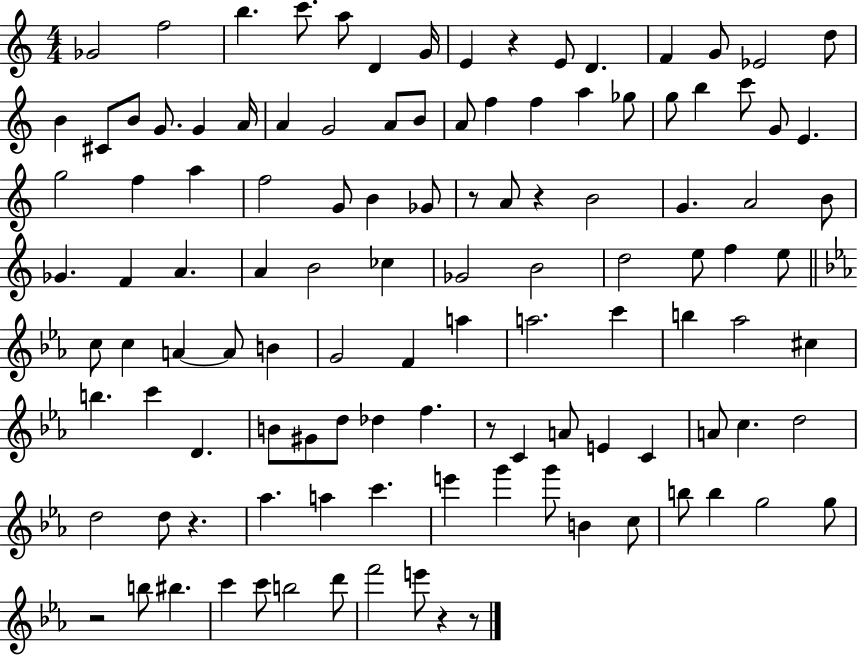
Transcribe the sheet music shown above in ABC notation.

X:1
T:
M:4/4
L:1/8
K:C
_G4 f4 | b3 c'3/2 a D2 G/2 | E2 z2 E D3 | F2 G _E4 d |
B2 ^C B G3/2 G2 A/2 | A2 G4 A B | A f2 f2 a2 _g | g b2 c' G E3 |
g4 f2 a2 | f4 G B2 _G | z A z2 B4 | G3 A4 B |
_G3 F2 A3 | A2 B4 _c2 | _G4 B4 | d4 e f2 e ||
K:Cm
c c2 =A2- =A =B2 | G4 F2 =a2 | =a6 c'2 | =b2 a4 ^c2 |
=b3 c'2 D3 | =B ^G d _d2 f3 | z C2 =A =E2 C2 | =A c3 d4 |
d4 d z3 | a3 =a2 c'3 | =e'2 g'2 g' =B2 c | =b =b2 g4 g |
z4 =b ^b3 | c'2 c' =b4 d' | f'4 =e' z2 z |]